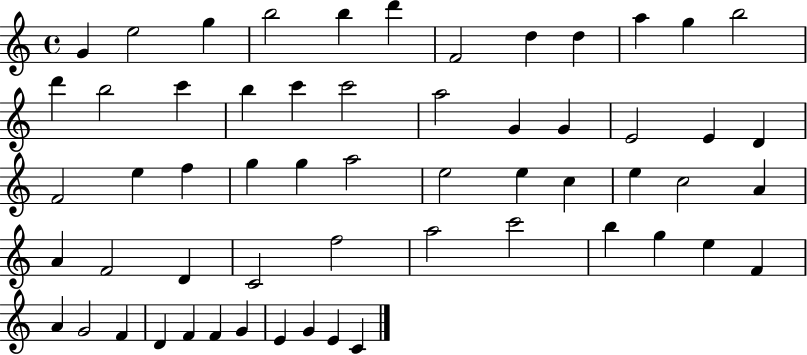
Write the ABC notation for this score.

X:1
T:
M:C
L:1/8
K:C
G2 e4 g2 | b4 b2 d'2 | F4 d2 d2 | a2 g2 b4 |
d'2 b4 c'2 | b2 c'2 c'4 | a4 G2 G2 | E4 E2 D2 |
F4 e2 f2 | g2 g2 a4 | e4 e2 c2 | e2 c4 A2 |
A2 F4 D2 | C4 f4 | a4 c'4 | b2 g2 e2 F2 |
A2 G4 F2 | D2 F2 F2 G2 | E2 G2 E2 C2 |]